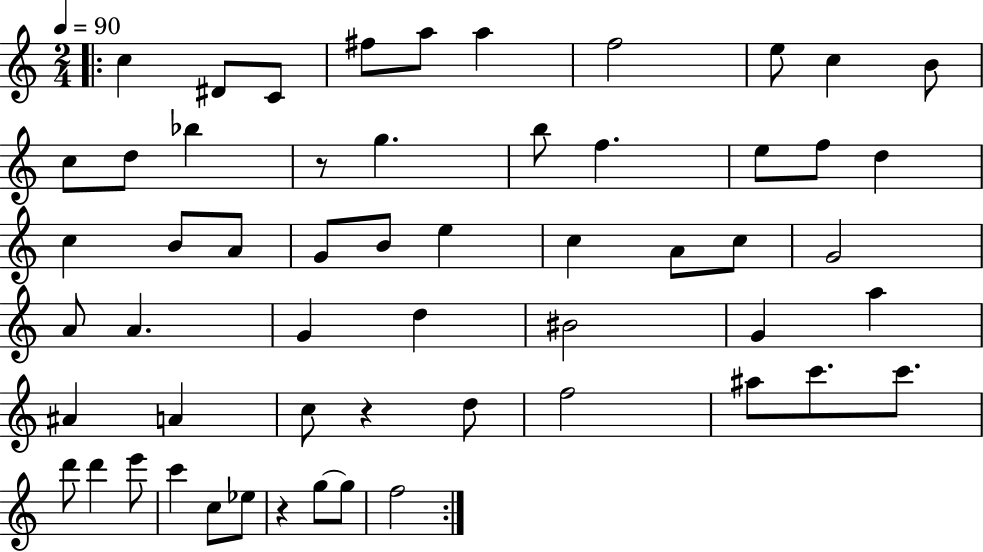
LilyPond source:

{
  \clef treble
  \numericTimeSignature
  \time 2/4
  \key c \major
  \tempo 4 = 90
  \repeat volta 2 { \bar ".|:" c''4 dis'8 c'8 | fis''8 a''8 a''4 | f''2 | e''8 c''4 b'8 | \break c''8 d''8 bes''4 | r8 g''4. | b''8 f''4. | e''8 f''8 d''4 | \break c''4 b'8 a'8 | g'8 b'8 e''4 | c''4 a'8 c''8 | g'2 | \break a'8 a'4. | g'4 d''4 | bis'2 | g'4 a''4 | \break ais'4 a'4 | c''8 r4 d''8 | f''2 | ais''8 c'''8. c'''8. | \break d'''8 d'''4 e'''8 | c'''4 c''8 ees''8 | r4 g''8~ g''8 | f''2 | \break }
}